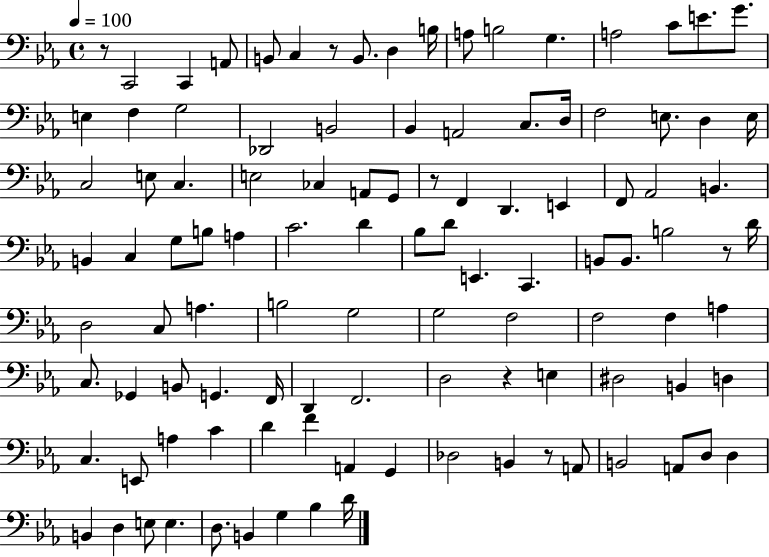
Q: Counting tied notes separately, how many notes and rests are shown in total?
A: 108